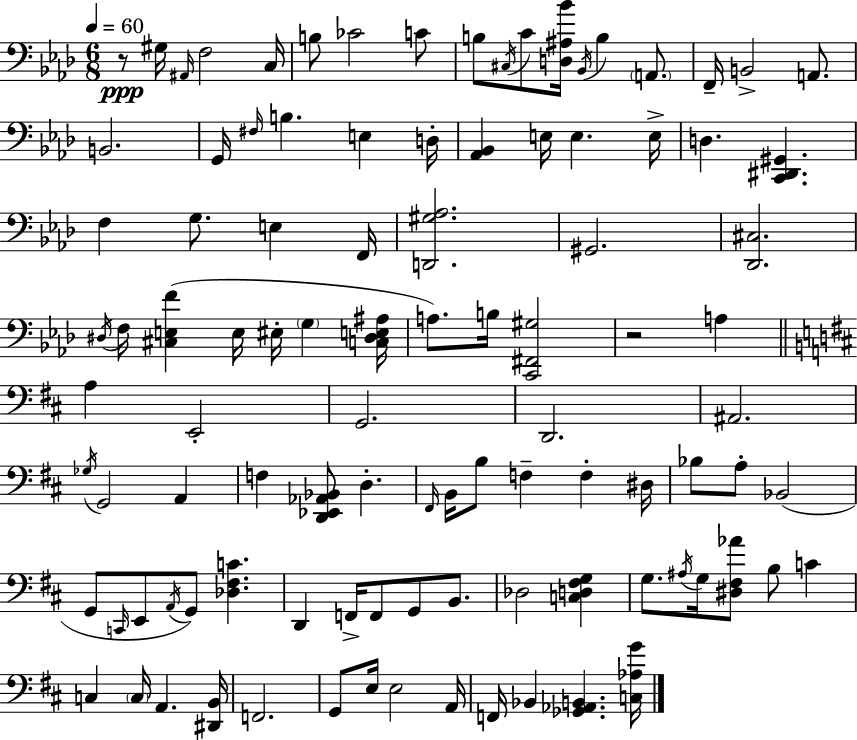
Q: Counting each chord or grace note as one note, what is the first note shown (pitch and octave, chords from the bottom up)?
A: G#3